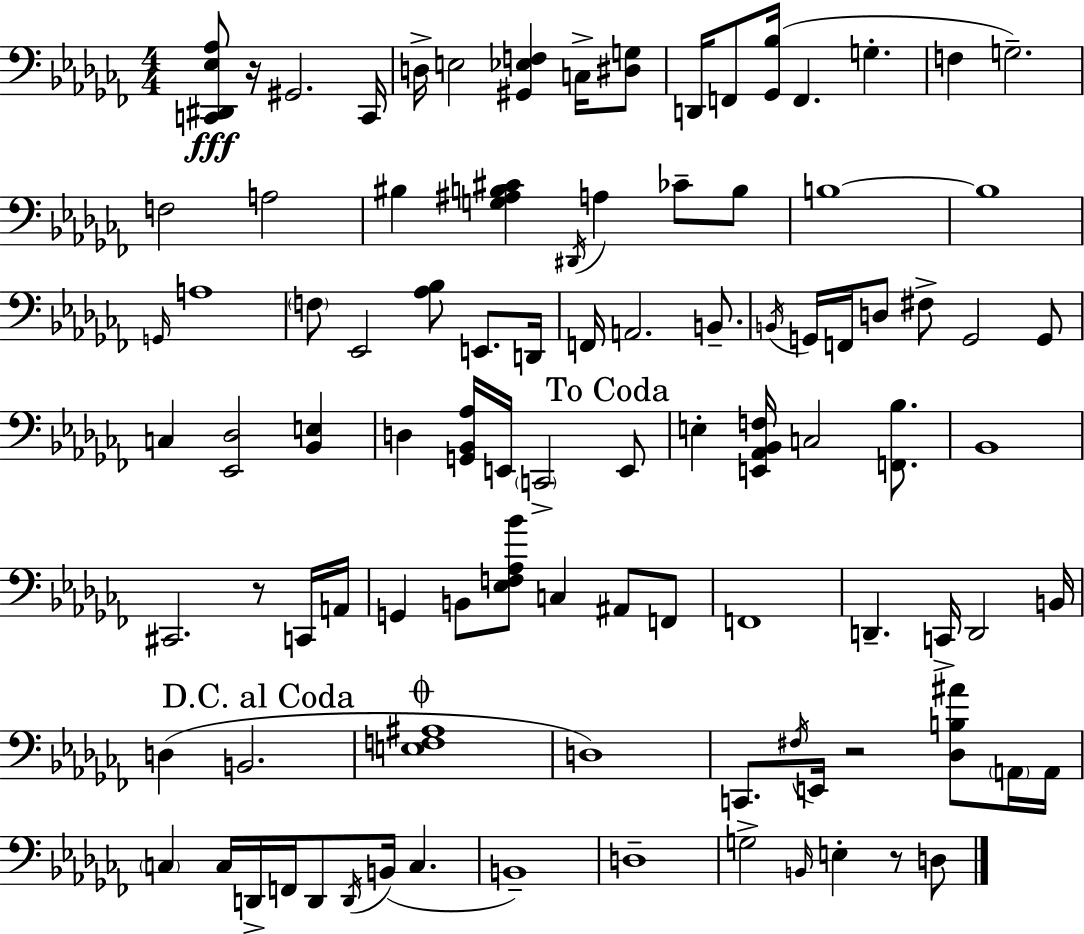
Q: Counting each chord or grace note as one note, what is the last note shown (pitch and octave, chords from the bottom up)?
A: D3